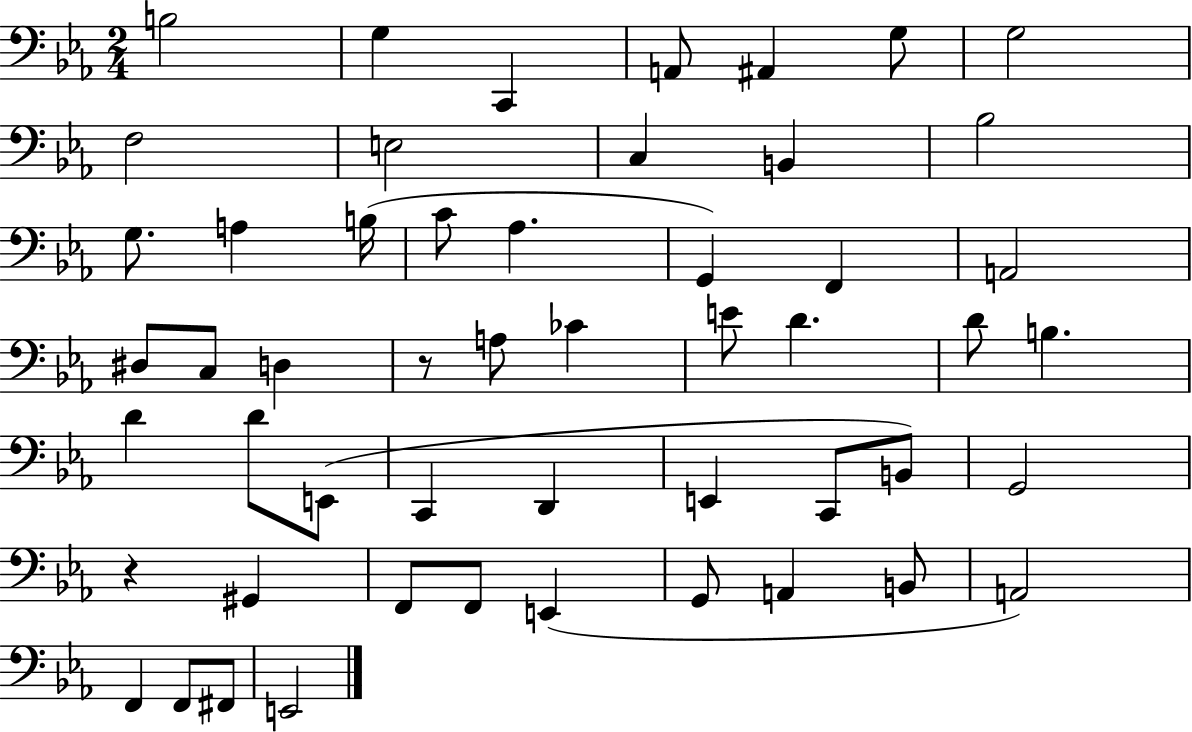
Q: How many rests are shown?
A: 2